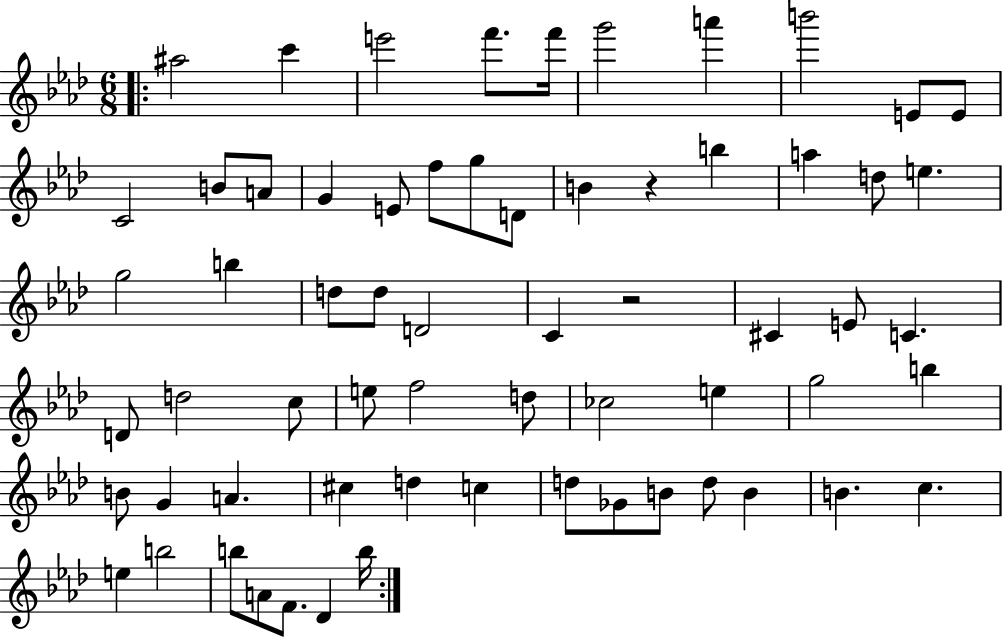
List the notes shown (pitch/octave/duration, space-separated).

A#5/h C6/q E6/h F6/e. F6/s G6/h A6/q B6/h E4/e E4/e C4/h B4/e A4/e G4/q E4/e F5/e G5/e D4/e B4/q R/q B5/q A5/q D5/e E5/q. G5/h B5/q D5/e D5/e D4/h C4/q R/h C#4/q E4/e C4/q. D4/e D5/h C5/e E5/e F5/h D5/e Cb5/h E5/q G5/h B5/q B4/e G4/q A4/q. C#5/q D5/q C5/q D5/e Gb4/e B4/e D5/e B4/q B4/q. C5/q. E5/q B5/h B5/e A4/e F4/e. Db4/q B5/s